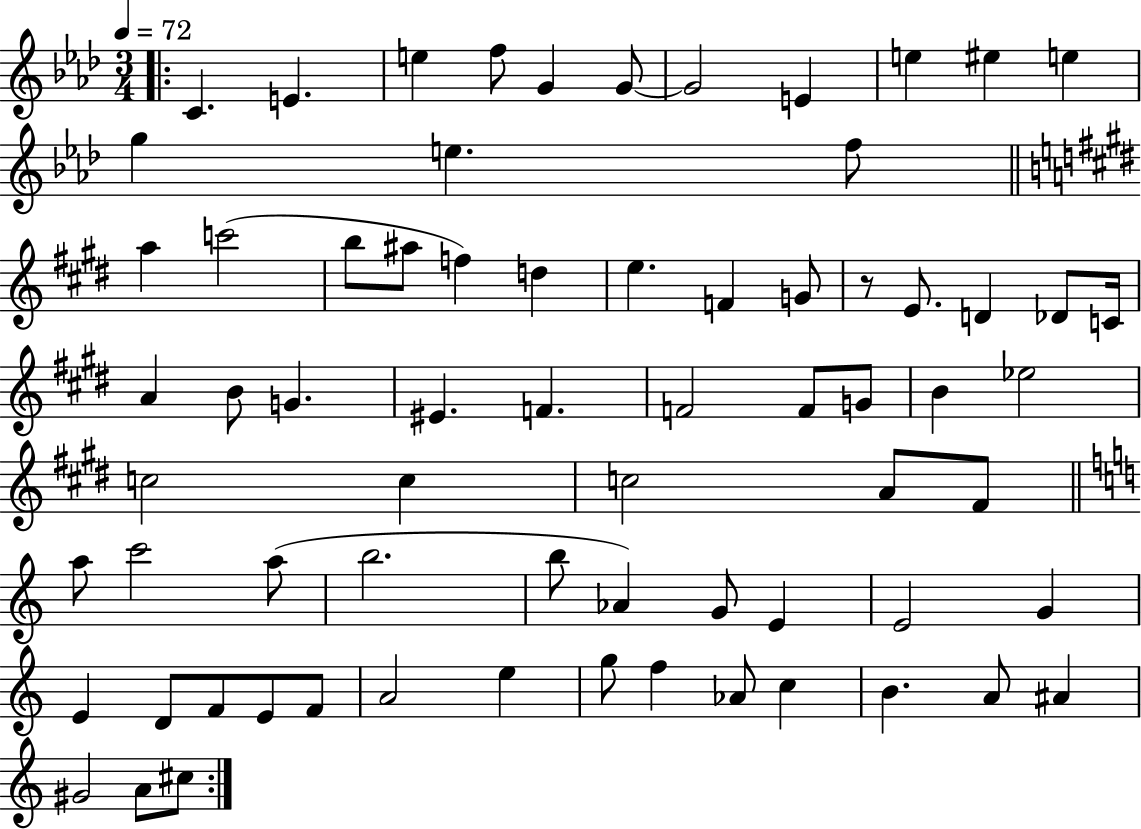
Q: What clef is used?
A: treble